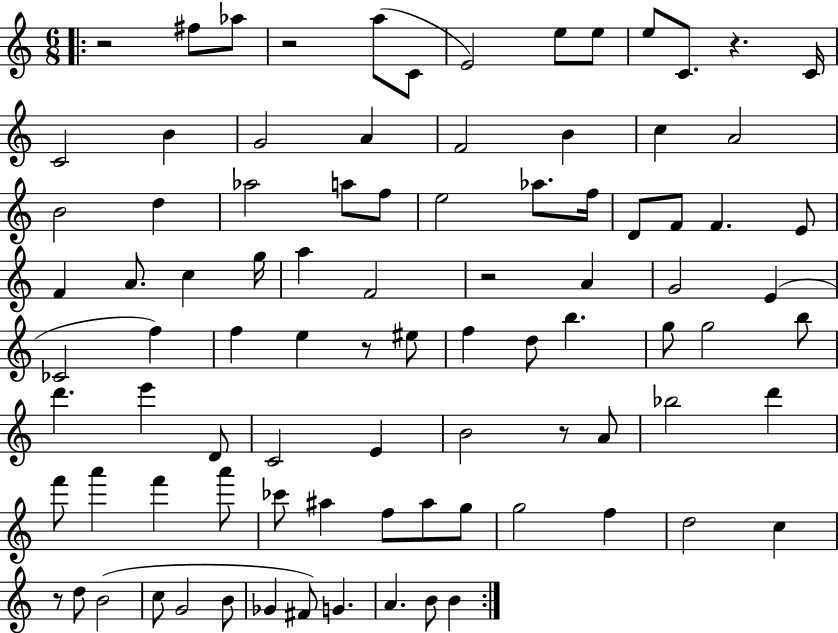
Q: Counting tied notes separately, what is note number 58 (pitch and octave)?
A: Bb5